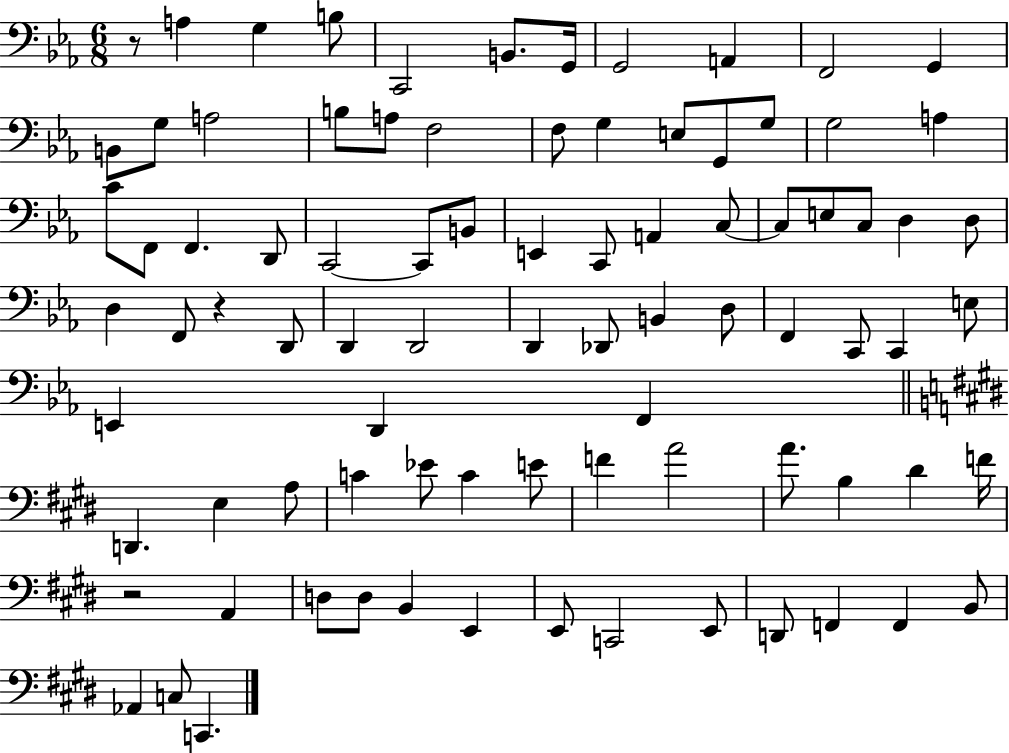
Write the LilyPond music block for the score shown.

{
  \clef bass
  \numericTimeSignature
  \time 6/8
  \key ees \major
  r8 a4 g4 b8 | c,2 b,8. g,16 | g,2 a,4 | f,2 g,4 | \break b,8 g8 a2 | b8 a8 f2 | f8 g4 e8 g,8 g8 | g2 a4 | \break c'8 f,8 f,4. d,8 | c,2~ c,8 b,8 | e,4 c,8 a,4 c8~ | c8 e8 c8 d4 d8 | \break d4 f,8 r4 d,8 | d,4 d,2 | d,4 des,8 b,4 d8 | f,4 c,8 c,4 e8 | \break e,4 d,4 f,4 | \bar "||" \break \key e \major d,4. e4 a8 | c'4 ees'8 c'4 e'8 | f'4 a'2 | a'8. b4 dis'4 f'16 | \break r2 a,4 | d8 d8 b,4 e,4 | e,8 c,2 e,8 | d,8 f,4 f,4 b,8 | \break aes,4 c8 c,4. | \bar "|."
}